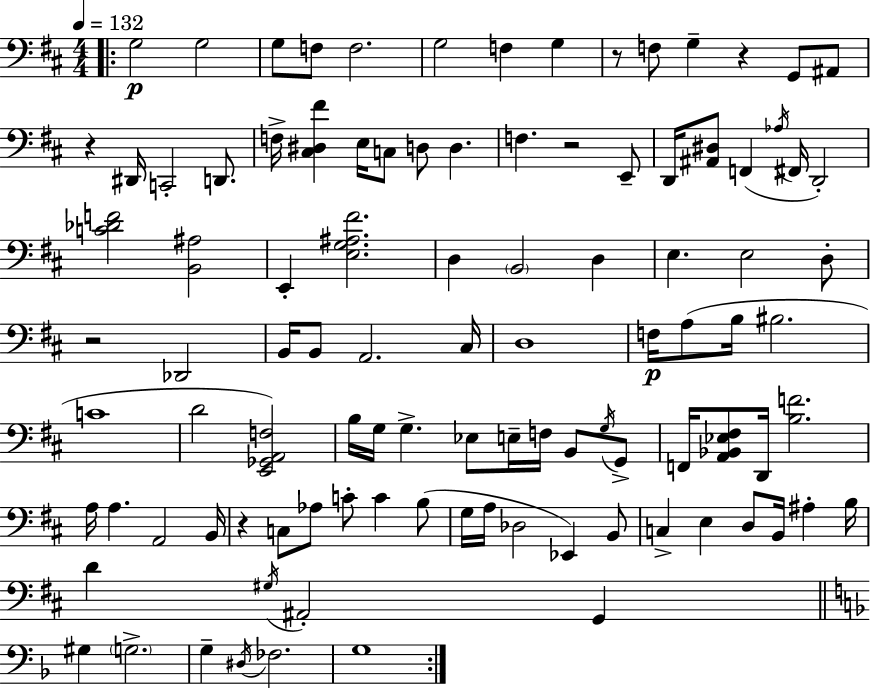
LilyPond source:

{
  \clef bass
  \numericTimeSignature
  \time 4/4
  \key d \major
  \tempo 4 = 132
  \repeat volta 2 { \bar ".|:" g2\p g2 | g8 f8 f2. | g2 f4 g4 | r8 f8 g4-- r4 g,8 ais,8 | \break r4 dis,16 c,2-. d,8. | f16-> <cis dis fis'>4 e16 c8 d8 d4. | f4. r2 e,8-- | d,16 <ais, dis>8 f,4( \acciaccatura { aes16 } fis,16 d,2-.) | \break <c' des' f'>2 <b, ais>2 | e,4-. <e g ais fis'>2. | d4 \parenthesize b,2 d4 | e4. e2 d8-. | \break r2 des,2 | b,16 b,8 a,2. cis16 | d1 | f16\p a8( b16 bis2. | \break c'1 | d'2 <e, ges, a, f>2) | b16 g16 g4.-> ees8 e16-- f16 b,8 \acciaccatura { g16 } g,8-> | f,16 <a, bes, ees fis>8 d,16 <b f'>2. | \break a16 a4. a,2 b,16 | r4 c8 aes8 c'8-. c'4 b8( | g16 a16 des2 ees,4) b,8 | c4-> e4 d8 b,16 ais4-. b16 | \break d'4 \acciaccatura { gis16 } ais,2-. g,4 | \bar "||" \break \key d \minor gis4 \parenthesize g2.-> | g4-- \acciaccatura { dis16 } fes2. | g1 | }
}